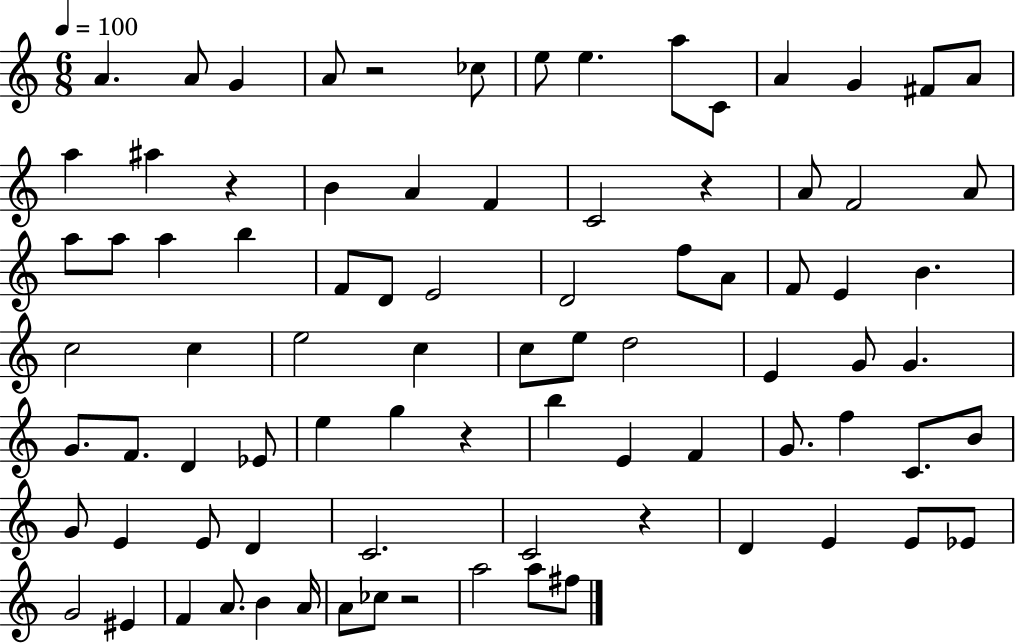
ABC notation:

X:1
T:
M:6/8
L:1/8
Q:1/4=100
K:C
A3 A G2 | A z4 _c | e e3 a C | A2 G2 ^F A |
a2 ^a2 z2 | B2 A2 F2 | C4 z2 | A F4 A |
a a a2 b2 | F D E4 | D4 f A | F E2 B3 |
c4 c2 | e4 c2 | c e d4 | E2 G G3 |
G3/2 F3/2 D2 _E | e2 g2 z2 | b2 E2 F2 | G3/2 f2 C3/2 B |
G E2 E D2 | C6 | C4 z2 | D2 E2 E _E |
G4 ^E2 | F2 A3/2 B2 A/2 | A _c z4 | a4 a ^f |]